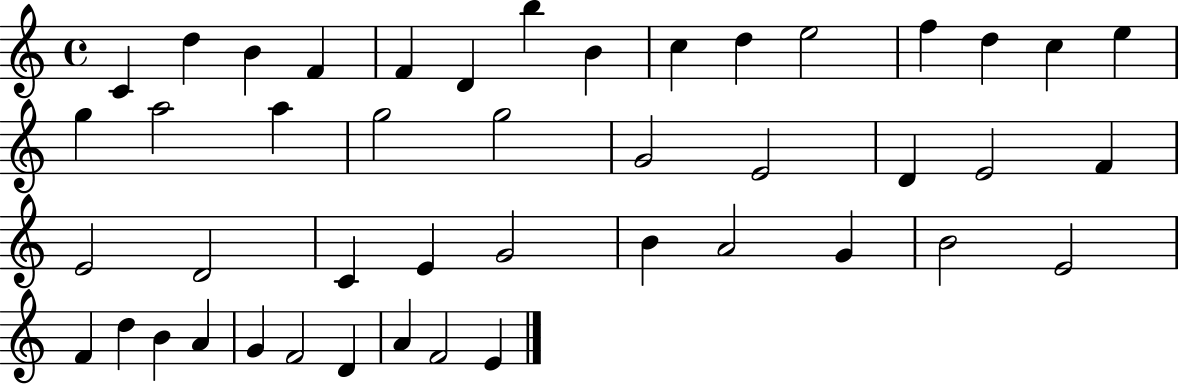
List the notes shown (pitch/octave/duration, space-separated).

C4/q D5/q B4/q F4/q F4/q D4/q B5/q B4/q C5/q D5/q E5/h F5/q D5/q C5/q E5/q G5/q A5/h A5/q G5/h G5/h G4/h E4/h D4/q E4/h F4/q E4/h D4/h C4/q E4/q G4/h B4/q A4/h G4/q B4/h E4/h F4/q D5/q B4/q A4/q G4/q F4/h D4/q A4/q F4/h E4/q